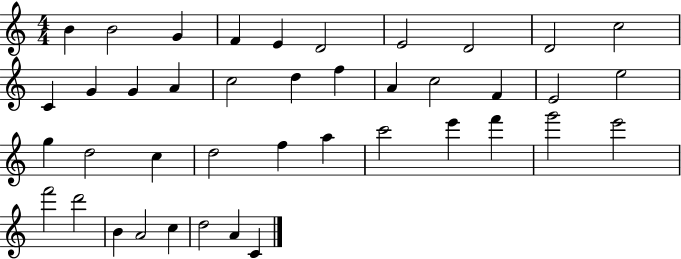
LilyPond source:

{
  \clef treble
  \numericTimeSignature
  \time 4/4
  \key c \major
  b'4 b'2 g'4 | f'4 e'4 d'2 | e'2 d'2 | d'2 c''2 | \break c'4 g'4 g'4 a'4 | c''2 d''4 f''4 | a'4 c''2 f'4 | e'2 e''2 | \break g''4 d''2 c''4 | d''2 f''4 a''4 | c'''2 e'''4 f'''4 | g'''2 e'''2 | \break f'''2 d'''2 | b'4 a'2 c''4 | d''2 a'4 c'4 | \bar "|."
}